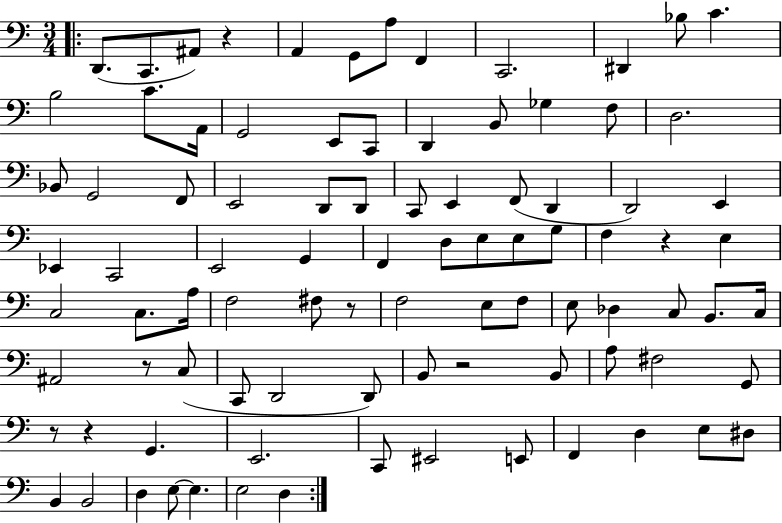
{
  \clef bass
  \numericTimeSignature
  \time 3/4
  \key c \major
  \repeat volta 2 { \bar ".|:" d,8.( c,8. ais,8) r4 | a,4 g,8 a8 f,4 | c,2. | dis,4 bes8 c'4. | \break b2 c'8. a,16 | g,2 e,8 c,8 | d,4 b,8 ges4 f8 | d2. | \break bes,8 g,2 f,8 | e,2 d,8 d,8 | c,8 e,4 f,8( d,4 | d,2) e,4 | \break ees,4 c,2 | e,2 g,4 | f,4 d8 e8 e8 g8 | f4 r4 e4 | \break c2 c8. a16 | f2 fis8 r8 | f2 e8 f8 | e8 des4 c8 b,8. c16 | \break ais,2 r8 c8( | c,8 d,2 d,8) | b,8 r2 b,8 | a8 fis2 g,8 | \break r8 r4 g,4. | e,2. | c,8 eis,2 e,8 | f,4 d4 e8 dis8 | \break b,4 b,2 | d4 e8~ e4. | e2 d4 | }
}